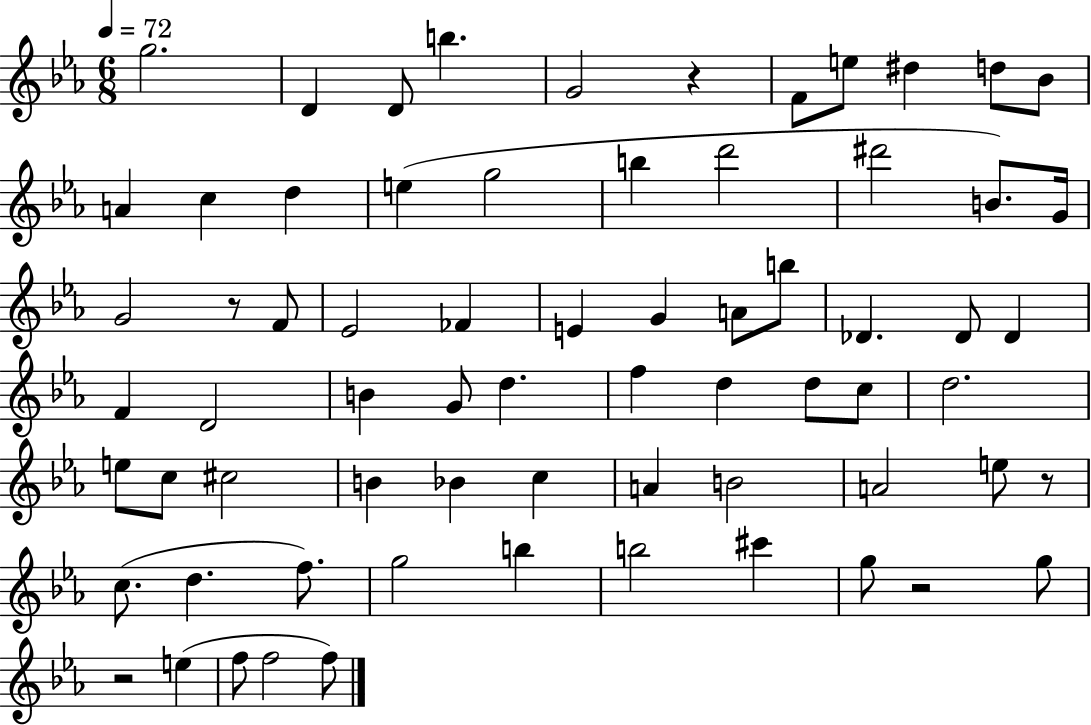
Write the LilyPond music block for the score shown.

{
  \clef treble
  \numericTimeSignature
  \time 6/8
  \key ees \major
  \tempo 4 = 72
  g''2. | d'4 d'8 b''4. | g'2 r4 | f'8 e''8 dis''4 d''8 bes'8 | \break a'4 c''4 d''4 | e''4( g''2 | b''4 d'''2 | dis'''2 b'8.) g'16 | \break g'2 r8 f'8 | ees'2 fes'4 | e'4 g'4 a'8 b''8 | des'4. des'8 des'4 | \break f'4 d'2 | b'4 g'8 d''4. | f''4 d''4 d''8 c''8 | d''2. | \break e''8 c''8 cis''2 | b'4 bes'4 c''4 | a'4 b'2 | a'2 e''8 r8 | \break c''8.( d''4. f''8.) | g''2 b''4 | b''2 cis'''4 | g''8 r2 g''8 | \break r2 e''4( | f''8 f''2 f''8) | \bar "|."
}